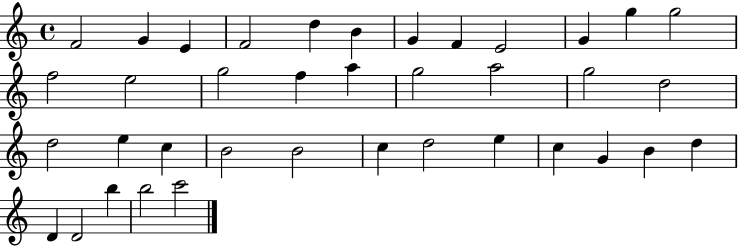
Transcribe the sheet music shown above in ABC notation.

X:1
T:
M:C
L:1/8
K:C
F4 G2 E2 | F4 d2 B2 | G2 F2 E4 | G2 g2 g4 |
f4 e4 | g4 f2 a2 | g4 a4 | g4 d4 |
d4 e2 c2 | B4 B4 | c2 d4 e2 | c2 G2 B2 d2 |
D2 D4 b2 | b4 c'4 |]